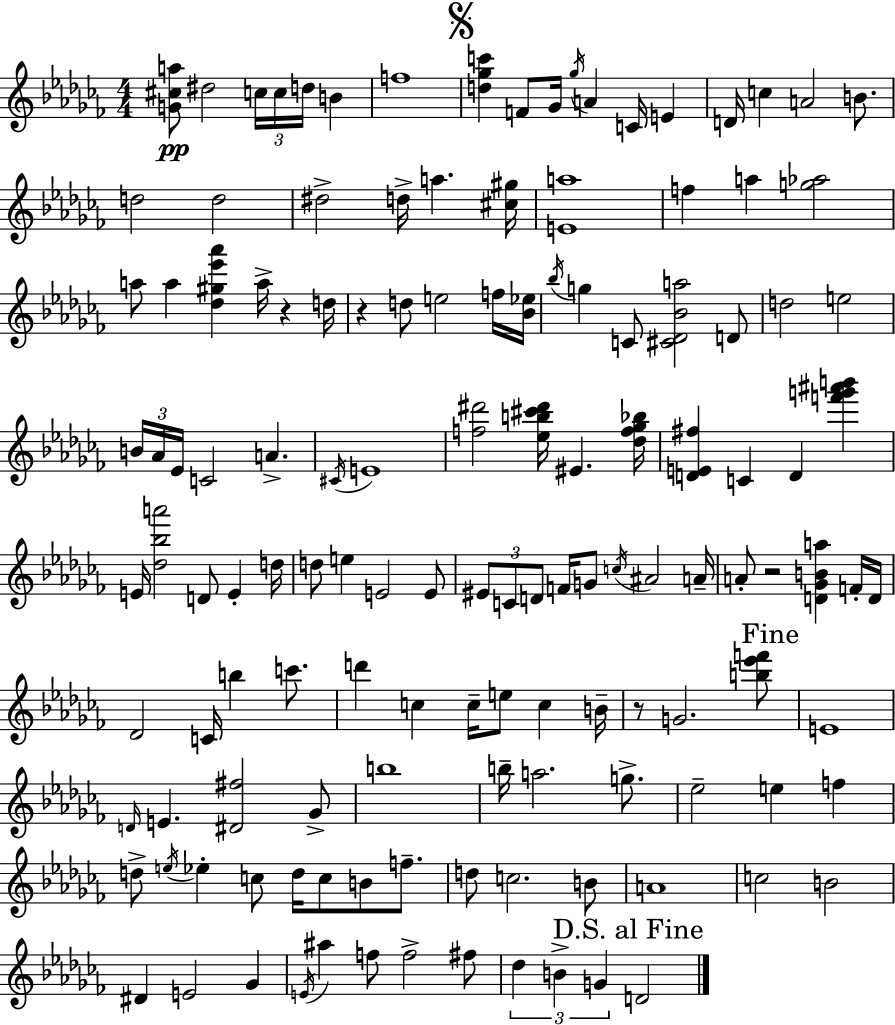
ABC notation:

X:1
T:
M:4/4
L:1/8
K:Abm
!pp![=G^c=a] ^d4 (3=c/2 =c/2 =d/2 =B2 | =f8 !segno!| [=dg=c']2 =F G/2 {/g/2} =A2 =C/2 =E2 | =D/2 =c2 =A4 =B3/2 |
=d4 =d4 | !accent!^d4 !accent!=d/2 =a3 [^c^g]/2 | [=E=a]8 | =f2 =a2 [=g_a]4 |
=a =a2 [d^ge'_a']2 !accent!=a/2 z2 =d/2 | z2 =d =e4 =f/2 [B_e]/2 | {/b/2} =g2 =C [^CDB=a]4 =D | =d4 =e4 |
(3=B/2 A/2 E/2 =C4 !accent!=A3 | {/^C/2} =E8 | [=f^d']4 [e=b^c'^d']/2 ^E3 [_d=fg_b]/2 | [=D=E^f]2 =C2 =D2 [=f'=g'^a'=b']2 |
=E/2 [db=a']4 =D .=E2 =d/2 | =d =e2 =E4 =E | (3^E =C =D =F/2 =G {/=c/2} ^A4 !tenuto!=A/2 | .=A z4 [=DG=B=a]2 .=F/2 =D/2 |
D4 =C/2 =b2 =c'3/2 | =d'2 =c2 !tenuto!=c/2 =e =c2 !tenuto!=B/2 | z =G6 [=be'=f'] "^Fine"| =E8 |
{=D/2} =E3 [^D^f]4 !accent!G | =b8 | !tenuto!=b/2 =a6 !accent!=g3/2 | !tenuto!e4 =e2 =f2 |
!accent!=d {/=e/2} ._e2 =c =d/2 =c =B !tenuto!=f3/2 | =d =c6 =B | =A8 | =c4 =B4 |
^D2 =E4 G2 | {/=E/2} ^a2 =f !accent!=f4 ^f | (3d2 !accent!=B2 =G2 =D4 "^D.S. al Fine"|]